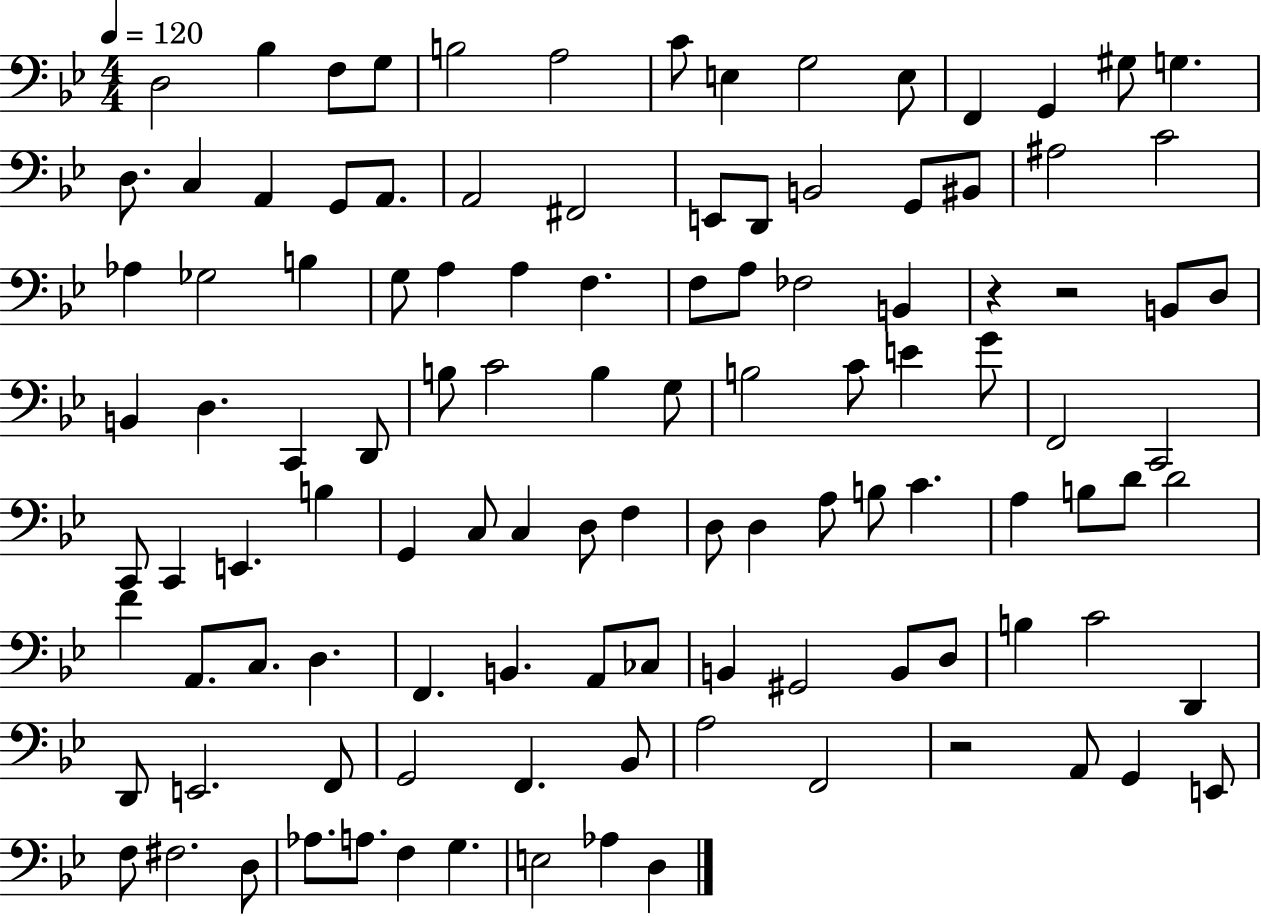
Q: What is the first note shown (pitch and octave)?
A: D3